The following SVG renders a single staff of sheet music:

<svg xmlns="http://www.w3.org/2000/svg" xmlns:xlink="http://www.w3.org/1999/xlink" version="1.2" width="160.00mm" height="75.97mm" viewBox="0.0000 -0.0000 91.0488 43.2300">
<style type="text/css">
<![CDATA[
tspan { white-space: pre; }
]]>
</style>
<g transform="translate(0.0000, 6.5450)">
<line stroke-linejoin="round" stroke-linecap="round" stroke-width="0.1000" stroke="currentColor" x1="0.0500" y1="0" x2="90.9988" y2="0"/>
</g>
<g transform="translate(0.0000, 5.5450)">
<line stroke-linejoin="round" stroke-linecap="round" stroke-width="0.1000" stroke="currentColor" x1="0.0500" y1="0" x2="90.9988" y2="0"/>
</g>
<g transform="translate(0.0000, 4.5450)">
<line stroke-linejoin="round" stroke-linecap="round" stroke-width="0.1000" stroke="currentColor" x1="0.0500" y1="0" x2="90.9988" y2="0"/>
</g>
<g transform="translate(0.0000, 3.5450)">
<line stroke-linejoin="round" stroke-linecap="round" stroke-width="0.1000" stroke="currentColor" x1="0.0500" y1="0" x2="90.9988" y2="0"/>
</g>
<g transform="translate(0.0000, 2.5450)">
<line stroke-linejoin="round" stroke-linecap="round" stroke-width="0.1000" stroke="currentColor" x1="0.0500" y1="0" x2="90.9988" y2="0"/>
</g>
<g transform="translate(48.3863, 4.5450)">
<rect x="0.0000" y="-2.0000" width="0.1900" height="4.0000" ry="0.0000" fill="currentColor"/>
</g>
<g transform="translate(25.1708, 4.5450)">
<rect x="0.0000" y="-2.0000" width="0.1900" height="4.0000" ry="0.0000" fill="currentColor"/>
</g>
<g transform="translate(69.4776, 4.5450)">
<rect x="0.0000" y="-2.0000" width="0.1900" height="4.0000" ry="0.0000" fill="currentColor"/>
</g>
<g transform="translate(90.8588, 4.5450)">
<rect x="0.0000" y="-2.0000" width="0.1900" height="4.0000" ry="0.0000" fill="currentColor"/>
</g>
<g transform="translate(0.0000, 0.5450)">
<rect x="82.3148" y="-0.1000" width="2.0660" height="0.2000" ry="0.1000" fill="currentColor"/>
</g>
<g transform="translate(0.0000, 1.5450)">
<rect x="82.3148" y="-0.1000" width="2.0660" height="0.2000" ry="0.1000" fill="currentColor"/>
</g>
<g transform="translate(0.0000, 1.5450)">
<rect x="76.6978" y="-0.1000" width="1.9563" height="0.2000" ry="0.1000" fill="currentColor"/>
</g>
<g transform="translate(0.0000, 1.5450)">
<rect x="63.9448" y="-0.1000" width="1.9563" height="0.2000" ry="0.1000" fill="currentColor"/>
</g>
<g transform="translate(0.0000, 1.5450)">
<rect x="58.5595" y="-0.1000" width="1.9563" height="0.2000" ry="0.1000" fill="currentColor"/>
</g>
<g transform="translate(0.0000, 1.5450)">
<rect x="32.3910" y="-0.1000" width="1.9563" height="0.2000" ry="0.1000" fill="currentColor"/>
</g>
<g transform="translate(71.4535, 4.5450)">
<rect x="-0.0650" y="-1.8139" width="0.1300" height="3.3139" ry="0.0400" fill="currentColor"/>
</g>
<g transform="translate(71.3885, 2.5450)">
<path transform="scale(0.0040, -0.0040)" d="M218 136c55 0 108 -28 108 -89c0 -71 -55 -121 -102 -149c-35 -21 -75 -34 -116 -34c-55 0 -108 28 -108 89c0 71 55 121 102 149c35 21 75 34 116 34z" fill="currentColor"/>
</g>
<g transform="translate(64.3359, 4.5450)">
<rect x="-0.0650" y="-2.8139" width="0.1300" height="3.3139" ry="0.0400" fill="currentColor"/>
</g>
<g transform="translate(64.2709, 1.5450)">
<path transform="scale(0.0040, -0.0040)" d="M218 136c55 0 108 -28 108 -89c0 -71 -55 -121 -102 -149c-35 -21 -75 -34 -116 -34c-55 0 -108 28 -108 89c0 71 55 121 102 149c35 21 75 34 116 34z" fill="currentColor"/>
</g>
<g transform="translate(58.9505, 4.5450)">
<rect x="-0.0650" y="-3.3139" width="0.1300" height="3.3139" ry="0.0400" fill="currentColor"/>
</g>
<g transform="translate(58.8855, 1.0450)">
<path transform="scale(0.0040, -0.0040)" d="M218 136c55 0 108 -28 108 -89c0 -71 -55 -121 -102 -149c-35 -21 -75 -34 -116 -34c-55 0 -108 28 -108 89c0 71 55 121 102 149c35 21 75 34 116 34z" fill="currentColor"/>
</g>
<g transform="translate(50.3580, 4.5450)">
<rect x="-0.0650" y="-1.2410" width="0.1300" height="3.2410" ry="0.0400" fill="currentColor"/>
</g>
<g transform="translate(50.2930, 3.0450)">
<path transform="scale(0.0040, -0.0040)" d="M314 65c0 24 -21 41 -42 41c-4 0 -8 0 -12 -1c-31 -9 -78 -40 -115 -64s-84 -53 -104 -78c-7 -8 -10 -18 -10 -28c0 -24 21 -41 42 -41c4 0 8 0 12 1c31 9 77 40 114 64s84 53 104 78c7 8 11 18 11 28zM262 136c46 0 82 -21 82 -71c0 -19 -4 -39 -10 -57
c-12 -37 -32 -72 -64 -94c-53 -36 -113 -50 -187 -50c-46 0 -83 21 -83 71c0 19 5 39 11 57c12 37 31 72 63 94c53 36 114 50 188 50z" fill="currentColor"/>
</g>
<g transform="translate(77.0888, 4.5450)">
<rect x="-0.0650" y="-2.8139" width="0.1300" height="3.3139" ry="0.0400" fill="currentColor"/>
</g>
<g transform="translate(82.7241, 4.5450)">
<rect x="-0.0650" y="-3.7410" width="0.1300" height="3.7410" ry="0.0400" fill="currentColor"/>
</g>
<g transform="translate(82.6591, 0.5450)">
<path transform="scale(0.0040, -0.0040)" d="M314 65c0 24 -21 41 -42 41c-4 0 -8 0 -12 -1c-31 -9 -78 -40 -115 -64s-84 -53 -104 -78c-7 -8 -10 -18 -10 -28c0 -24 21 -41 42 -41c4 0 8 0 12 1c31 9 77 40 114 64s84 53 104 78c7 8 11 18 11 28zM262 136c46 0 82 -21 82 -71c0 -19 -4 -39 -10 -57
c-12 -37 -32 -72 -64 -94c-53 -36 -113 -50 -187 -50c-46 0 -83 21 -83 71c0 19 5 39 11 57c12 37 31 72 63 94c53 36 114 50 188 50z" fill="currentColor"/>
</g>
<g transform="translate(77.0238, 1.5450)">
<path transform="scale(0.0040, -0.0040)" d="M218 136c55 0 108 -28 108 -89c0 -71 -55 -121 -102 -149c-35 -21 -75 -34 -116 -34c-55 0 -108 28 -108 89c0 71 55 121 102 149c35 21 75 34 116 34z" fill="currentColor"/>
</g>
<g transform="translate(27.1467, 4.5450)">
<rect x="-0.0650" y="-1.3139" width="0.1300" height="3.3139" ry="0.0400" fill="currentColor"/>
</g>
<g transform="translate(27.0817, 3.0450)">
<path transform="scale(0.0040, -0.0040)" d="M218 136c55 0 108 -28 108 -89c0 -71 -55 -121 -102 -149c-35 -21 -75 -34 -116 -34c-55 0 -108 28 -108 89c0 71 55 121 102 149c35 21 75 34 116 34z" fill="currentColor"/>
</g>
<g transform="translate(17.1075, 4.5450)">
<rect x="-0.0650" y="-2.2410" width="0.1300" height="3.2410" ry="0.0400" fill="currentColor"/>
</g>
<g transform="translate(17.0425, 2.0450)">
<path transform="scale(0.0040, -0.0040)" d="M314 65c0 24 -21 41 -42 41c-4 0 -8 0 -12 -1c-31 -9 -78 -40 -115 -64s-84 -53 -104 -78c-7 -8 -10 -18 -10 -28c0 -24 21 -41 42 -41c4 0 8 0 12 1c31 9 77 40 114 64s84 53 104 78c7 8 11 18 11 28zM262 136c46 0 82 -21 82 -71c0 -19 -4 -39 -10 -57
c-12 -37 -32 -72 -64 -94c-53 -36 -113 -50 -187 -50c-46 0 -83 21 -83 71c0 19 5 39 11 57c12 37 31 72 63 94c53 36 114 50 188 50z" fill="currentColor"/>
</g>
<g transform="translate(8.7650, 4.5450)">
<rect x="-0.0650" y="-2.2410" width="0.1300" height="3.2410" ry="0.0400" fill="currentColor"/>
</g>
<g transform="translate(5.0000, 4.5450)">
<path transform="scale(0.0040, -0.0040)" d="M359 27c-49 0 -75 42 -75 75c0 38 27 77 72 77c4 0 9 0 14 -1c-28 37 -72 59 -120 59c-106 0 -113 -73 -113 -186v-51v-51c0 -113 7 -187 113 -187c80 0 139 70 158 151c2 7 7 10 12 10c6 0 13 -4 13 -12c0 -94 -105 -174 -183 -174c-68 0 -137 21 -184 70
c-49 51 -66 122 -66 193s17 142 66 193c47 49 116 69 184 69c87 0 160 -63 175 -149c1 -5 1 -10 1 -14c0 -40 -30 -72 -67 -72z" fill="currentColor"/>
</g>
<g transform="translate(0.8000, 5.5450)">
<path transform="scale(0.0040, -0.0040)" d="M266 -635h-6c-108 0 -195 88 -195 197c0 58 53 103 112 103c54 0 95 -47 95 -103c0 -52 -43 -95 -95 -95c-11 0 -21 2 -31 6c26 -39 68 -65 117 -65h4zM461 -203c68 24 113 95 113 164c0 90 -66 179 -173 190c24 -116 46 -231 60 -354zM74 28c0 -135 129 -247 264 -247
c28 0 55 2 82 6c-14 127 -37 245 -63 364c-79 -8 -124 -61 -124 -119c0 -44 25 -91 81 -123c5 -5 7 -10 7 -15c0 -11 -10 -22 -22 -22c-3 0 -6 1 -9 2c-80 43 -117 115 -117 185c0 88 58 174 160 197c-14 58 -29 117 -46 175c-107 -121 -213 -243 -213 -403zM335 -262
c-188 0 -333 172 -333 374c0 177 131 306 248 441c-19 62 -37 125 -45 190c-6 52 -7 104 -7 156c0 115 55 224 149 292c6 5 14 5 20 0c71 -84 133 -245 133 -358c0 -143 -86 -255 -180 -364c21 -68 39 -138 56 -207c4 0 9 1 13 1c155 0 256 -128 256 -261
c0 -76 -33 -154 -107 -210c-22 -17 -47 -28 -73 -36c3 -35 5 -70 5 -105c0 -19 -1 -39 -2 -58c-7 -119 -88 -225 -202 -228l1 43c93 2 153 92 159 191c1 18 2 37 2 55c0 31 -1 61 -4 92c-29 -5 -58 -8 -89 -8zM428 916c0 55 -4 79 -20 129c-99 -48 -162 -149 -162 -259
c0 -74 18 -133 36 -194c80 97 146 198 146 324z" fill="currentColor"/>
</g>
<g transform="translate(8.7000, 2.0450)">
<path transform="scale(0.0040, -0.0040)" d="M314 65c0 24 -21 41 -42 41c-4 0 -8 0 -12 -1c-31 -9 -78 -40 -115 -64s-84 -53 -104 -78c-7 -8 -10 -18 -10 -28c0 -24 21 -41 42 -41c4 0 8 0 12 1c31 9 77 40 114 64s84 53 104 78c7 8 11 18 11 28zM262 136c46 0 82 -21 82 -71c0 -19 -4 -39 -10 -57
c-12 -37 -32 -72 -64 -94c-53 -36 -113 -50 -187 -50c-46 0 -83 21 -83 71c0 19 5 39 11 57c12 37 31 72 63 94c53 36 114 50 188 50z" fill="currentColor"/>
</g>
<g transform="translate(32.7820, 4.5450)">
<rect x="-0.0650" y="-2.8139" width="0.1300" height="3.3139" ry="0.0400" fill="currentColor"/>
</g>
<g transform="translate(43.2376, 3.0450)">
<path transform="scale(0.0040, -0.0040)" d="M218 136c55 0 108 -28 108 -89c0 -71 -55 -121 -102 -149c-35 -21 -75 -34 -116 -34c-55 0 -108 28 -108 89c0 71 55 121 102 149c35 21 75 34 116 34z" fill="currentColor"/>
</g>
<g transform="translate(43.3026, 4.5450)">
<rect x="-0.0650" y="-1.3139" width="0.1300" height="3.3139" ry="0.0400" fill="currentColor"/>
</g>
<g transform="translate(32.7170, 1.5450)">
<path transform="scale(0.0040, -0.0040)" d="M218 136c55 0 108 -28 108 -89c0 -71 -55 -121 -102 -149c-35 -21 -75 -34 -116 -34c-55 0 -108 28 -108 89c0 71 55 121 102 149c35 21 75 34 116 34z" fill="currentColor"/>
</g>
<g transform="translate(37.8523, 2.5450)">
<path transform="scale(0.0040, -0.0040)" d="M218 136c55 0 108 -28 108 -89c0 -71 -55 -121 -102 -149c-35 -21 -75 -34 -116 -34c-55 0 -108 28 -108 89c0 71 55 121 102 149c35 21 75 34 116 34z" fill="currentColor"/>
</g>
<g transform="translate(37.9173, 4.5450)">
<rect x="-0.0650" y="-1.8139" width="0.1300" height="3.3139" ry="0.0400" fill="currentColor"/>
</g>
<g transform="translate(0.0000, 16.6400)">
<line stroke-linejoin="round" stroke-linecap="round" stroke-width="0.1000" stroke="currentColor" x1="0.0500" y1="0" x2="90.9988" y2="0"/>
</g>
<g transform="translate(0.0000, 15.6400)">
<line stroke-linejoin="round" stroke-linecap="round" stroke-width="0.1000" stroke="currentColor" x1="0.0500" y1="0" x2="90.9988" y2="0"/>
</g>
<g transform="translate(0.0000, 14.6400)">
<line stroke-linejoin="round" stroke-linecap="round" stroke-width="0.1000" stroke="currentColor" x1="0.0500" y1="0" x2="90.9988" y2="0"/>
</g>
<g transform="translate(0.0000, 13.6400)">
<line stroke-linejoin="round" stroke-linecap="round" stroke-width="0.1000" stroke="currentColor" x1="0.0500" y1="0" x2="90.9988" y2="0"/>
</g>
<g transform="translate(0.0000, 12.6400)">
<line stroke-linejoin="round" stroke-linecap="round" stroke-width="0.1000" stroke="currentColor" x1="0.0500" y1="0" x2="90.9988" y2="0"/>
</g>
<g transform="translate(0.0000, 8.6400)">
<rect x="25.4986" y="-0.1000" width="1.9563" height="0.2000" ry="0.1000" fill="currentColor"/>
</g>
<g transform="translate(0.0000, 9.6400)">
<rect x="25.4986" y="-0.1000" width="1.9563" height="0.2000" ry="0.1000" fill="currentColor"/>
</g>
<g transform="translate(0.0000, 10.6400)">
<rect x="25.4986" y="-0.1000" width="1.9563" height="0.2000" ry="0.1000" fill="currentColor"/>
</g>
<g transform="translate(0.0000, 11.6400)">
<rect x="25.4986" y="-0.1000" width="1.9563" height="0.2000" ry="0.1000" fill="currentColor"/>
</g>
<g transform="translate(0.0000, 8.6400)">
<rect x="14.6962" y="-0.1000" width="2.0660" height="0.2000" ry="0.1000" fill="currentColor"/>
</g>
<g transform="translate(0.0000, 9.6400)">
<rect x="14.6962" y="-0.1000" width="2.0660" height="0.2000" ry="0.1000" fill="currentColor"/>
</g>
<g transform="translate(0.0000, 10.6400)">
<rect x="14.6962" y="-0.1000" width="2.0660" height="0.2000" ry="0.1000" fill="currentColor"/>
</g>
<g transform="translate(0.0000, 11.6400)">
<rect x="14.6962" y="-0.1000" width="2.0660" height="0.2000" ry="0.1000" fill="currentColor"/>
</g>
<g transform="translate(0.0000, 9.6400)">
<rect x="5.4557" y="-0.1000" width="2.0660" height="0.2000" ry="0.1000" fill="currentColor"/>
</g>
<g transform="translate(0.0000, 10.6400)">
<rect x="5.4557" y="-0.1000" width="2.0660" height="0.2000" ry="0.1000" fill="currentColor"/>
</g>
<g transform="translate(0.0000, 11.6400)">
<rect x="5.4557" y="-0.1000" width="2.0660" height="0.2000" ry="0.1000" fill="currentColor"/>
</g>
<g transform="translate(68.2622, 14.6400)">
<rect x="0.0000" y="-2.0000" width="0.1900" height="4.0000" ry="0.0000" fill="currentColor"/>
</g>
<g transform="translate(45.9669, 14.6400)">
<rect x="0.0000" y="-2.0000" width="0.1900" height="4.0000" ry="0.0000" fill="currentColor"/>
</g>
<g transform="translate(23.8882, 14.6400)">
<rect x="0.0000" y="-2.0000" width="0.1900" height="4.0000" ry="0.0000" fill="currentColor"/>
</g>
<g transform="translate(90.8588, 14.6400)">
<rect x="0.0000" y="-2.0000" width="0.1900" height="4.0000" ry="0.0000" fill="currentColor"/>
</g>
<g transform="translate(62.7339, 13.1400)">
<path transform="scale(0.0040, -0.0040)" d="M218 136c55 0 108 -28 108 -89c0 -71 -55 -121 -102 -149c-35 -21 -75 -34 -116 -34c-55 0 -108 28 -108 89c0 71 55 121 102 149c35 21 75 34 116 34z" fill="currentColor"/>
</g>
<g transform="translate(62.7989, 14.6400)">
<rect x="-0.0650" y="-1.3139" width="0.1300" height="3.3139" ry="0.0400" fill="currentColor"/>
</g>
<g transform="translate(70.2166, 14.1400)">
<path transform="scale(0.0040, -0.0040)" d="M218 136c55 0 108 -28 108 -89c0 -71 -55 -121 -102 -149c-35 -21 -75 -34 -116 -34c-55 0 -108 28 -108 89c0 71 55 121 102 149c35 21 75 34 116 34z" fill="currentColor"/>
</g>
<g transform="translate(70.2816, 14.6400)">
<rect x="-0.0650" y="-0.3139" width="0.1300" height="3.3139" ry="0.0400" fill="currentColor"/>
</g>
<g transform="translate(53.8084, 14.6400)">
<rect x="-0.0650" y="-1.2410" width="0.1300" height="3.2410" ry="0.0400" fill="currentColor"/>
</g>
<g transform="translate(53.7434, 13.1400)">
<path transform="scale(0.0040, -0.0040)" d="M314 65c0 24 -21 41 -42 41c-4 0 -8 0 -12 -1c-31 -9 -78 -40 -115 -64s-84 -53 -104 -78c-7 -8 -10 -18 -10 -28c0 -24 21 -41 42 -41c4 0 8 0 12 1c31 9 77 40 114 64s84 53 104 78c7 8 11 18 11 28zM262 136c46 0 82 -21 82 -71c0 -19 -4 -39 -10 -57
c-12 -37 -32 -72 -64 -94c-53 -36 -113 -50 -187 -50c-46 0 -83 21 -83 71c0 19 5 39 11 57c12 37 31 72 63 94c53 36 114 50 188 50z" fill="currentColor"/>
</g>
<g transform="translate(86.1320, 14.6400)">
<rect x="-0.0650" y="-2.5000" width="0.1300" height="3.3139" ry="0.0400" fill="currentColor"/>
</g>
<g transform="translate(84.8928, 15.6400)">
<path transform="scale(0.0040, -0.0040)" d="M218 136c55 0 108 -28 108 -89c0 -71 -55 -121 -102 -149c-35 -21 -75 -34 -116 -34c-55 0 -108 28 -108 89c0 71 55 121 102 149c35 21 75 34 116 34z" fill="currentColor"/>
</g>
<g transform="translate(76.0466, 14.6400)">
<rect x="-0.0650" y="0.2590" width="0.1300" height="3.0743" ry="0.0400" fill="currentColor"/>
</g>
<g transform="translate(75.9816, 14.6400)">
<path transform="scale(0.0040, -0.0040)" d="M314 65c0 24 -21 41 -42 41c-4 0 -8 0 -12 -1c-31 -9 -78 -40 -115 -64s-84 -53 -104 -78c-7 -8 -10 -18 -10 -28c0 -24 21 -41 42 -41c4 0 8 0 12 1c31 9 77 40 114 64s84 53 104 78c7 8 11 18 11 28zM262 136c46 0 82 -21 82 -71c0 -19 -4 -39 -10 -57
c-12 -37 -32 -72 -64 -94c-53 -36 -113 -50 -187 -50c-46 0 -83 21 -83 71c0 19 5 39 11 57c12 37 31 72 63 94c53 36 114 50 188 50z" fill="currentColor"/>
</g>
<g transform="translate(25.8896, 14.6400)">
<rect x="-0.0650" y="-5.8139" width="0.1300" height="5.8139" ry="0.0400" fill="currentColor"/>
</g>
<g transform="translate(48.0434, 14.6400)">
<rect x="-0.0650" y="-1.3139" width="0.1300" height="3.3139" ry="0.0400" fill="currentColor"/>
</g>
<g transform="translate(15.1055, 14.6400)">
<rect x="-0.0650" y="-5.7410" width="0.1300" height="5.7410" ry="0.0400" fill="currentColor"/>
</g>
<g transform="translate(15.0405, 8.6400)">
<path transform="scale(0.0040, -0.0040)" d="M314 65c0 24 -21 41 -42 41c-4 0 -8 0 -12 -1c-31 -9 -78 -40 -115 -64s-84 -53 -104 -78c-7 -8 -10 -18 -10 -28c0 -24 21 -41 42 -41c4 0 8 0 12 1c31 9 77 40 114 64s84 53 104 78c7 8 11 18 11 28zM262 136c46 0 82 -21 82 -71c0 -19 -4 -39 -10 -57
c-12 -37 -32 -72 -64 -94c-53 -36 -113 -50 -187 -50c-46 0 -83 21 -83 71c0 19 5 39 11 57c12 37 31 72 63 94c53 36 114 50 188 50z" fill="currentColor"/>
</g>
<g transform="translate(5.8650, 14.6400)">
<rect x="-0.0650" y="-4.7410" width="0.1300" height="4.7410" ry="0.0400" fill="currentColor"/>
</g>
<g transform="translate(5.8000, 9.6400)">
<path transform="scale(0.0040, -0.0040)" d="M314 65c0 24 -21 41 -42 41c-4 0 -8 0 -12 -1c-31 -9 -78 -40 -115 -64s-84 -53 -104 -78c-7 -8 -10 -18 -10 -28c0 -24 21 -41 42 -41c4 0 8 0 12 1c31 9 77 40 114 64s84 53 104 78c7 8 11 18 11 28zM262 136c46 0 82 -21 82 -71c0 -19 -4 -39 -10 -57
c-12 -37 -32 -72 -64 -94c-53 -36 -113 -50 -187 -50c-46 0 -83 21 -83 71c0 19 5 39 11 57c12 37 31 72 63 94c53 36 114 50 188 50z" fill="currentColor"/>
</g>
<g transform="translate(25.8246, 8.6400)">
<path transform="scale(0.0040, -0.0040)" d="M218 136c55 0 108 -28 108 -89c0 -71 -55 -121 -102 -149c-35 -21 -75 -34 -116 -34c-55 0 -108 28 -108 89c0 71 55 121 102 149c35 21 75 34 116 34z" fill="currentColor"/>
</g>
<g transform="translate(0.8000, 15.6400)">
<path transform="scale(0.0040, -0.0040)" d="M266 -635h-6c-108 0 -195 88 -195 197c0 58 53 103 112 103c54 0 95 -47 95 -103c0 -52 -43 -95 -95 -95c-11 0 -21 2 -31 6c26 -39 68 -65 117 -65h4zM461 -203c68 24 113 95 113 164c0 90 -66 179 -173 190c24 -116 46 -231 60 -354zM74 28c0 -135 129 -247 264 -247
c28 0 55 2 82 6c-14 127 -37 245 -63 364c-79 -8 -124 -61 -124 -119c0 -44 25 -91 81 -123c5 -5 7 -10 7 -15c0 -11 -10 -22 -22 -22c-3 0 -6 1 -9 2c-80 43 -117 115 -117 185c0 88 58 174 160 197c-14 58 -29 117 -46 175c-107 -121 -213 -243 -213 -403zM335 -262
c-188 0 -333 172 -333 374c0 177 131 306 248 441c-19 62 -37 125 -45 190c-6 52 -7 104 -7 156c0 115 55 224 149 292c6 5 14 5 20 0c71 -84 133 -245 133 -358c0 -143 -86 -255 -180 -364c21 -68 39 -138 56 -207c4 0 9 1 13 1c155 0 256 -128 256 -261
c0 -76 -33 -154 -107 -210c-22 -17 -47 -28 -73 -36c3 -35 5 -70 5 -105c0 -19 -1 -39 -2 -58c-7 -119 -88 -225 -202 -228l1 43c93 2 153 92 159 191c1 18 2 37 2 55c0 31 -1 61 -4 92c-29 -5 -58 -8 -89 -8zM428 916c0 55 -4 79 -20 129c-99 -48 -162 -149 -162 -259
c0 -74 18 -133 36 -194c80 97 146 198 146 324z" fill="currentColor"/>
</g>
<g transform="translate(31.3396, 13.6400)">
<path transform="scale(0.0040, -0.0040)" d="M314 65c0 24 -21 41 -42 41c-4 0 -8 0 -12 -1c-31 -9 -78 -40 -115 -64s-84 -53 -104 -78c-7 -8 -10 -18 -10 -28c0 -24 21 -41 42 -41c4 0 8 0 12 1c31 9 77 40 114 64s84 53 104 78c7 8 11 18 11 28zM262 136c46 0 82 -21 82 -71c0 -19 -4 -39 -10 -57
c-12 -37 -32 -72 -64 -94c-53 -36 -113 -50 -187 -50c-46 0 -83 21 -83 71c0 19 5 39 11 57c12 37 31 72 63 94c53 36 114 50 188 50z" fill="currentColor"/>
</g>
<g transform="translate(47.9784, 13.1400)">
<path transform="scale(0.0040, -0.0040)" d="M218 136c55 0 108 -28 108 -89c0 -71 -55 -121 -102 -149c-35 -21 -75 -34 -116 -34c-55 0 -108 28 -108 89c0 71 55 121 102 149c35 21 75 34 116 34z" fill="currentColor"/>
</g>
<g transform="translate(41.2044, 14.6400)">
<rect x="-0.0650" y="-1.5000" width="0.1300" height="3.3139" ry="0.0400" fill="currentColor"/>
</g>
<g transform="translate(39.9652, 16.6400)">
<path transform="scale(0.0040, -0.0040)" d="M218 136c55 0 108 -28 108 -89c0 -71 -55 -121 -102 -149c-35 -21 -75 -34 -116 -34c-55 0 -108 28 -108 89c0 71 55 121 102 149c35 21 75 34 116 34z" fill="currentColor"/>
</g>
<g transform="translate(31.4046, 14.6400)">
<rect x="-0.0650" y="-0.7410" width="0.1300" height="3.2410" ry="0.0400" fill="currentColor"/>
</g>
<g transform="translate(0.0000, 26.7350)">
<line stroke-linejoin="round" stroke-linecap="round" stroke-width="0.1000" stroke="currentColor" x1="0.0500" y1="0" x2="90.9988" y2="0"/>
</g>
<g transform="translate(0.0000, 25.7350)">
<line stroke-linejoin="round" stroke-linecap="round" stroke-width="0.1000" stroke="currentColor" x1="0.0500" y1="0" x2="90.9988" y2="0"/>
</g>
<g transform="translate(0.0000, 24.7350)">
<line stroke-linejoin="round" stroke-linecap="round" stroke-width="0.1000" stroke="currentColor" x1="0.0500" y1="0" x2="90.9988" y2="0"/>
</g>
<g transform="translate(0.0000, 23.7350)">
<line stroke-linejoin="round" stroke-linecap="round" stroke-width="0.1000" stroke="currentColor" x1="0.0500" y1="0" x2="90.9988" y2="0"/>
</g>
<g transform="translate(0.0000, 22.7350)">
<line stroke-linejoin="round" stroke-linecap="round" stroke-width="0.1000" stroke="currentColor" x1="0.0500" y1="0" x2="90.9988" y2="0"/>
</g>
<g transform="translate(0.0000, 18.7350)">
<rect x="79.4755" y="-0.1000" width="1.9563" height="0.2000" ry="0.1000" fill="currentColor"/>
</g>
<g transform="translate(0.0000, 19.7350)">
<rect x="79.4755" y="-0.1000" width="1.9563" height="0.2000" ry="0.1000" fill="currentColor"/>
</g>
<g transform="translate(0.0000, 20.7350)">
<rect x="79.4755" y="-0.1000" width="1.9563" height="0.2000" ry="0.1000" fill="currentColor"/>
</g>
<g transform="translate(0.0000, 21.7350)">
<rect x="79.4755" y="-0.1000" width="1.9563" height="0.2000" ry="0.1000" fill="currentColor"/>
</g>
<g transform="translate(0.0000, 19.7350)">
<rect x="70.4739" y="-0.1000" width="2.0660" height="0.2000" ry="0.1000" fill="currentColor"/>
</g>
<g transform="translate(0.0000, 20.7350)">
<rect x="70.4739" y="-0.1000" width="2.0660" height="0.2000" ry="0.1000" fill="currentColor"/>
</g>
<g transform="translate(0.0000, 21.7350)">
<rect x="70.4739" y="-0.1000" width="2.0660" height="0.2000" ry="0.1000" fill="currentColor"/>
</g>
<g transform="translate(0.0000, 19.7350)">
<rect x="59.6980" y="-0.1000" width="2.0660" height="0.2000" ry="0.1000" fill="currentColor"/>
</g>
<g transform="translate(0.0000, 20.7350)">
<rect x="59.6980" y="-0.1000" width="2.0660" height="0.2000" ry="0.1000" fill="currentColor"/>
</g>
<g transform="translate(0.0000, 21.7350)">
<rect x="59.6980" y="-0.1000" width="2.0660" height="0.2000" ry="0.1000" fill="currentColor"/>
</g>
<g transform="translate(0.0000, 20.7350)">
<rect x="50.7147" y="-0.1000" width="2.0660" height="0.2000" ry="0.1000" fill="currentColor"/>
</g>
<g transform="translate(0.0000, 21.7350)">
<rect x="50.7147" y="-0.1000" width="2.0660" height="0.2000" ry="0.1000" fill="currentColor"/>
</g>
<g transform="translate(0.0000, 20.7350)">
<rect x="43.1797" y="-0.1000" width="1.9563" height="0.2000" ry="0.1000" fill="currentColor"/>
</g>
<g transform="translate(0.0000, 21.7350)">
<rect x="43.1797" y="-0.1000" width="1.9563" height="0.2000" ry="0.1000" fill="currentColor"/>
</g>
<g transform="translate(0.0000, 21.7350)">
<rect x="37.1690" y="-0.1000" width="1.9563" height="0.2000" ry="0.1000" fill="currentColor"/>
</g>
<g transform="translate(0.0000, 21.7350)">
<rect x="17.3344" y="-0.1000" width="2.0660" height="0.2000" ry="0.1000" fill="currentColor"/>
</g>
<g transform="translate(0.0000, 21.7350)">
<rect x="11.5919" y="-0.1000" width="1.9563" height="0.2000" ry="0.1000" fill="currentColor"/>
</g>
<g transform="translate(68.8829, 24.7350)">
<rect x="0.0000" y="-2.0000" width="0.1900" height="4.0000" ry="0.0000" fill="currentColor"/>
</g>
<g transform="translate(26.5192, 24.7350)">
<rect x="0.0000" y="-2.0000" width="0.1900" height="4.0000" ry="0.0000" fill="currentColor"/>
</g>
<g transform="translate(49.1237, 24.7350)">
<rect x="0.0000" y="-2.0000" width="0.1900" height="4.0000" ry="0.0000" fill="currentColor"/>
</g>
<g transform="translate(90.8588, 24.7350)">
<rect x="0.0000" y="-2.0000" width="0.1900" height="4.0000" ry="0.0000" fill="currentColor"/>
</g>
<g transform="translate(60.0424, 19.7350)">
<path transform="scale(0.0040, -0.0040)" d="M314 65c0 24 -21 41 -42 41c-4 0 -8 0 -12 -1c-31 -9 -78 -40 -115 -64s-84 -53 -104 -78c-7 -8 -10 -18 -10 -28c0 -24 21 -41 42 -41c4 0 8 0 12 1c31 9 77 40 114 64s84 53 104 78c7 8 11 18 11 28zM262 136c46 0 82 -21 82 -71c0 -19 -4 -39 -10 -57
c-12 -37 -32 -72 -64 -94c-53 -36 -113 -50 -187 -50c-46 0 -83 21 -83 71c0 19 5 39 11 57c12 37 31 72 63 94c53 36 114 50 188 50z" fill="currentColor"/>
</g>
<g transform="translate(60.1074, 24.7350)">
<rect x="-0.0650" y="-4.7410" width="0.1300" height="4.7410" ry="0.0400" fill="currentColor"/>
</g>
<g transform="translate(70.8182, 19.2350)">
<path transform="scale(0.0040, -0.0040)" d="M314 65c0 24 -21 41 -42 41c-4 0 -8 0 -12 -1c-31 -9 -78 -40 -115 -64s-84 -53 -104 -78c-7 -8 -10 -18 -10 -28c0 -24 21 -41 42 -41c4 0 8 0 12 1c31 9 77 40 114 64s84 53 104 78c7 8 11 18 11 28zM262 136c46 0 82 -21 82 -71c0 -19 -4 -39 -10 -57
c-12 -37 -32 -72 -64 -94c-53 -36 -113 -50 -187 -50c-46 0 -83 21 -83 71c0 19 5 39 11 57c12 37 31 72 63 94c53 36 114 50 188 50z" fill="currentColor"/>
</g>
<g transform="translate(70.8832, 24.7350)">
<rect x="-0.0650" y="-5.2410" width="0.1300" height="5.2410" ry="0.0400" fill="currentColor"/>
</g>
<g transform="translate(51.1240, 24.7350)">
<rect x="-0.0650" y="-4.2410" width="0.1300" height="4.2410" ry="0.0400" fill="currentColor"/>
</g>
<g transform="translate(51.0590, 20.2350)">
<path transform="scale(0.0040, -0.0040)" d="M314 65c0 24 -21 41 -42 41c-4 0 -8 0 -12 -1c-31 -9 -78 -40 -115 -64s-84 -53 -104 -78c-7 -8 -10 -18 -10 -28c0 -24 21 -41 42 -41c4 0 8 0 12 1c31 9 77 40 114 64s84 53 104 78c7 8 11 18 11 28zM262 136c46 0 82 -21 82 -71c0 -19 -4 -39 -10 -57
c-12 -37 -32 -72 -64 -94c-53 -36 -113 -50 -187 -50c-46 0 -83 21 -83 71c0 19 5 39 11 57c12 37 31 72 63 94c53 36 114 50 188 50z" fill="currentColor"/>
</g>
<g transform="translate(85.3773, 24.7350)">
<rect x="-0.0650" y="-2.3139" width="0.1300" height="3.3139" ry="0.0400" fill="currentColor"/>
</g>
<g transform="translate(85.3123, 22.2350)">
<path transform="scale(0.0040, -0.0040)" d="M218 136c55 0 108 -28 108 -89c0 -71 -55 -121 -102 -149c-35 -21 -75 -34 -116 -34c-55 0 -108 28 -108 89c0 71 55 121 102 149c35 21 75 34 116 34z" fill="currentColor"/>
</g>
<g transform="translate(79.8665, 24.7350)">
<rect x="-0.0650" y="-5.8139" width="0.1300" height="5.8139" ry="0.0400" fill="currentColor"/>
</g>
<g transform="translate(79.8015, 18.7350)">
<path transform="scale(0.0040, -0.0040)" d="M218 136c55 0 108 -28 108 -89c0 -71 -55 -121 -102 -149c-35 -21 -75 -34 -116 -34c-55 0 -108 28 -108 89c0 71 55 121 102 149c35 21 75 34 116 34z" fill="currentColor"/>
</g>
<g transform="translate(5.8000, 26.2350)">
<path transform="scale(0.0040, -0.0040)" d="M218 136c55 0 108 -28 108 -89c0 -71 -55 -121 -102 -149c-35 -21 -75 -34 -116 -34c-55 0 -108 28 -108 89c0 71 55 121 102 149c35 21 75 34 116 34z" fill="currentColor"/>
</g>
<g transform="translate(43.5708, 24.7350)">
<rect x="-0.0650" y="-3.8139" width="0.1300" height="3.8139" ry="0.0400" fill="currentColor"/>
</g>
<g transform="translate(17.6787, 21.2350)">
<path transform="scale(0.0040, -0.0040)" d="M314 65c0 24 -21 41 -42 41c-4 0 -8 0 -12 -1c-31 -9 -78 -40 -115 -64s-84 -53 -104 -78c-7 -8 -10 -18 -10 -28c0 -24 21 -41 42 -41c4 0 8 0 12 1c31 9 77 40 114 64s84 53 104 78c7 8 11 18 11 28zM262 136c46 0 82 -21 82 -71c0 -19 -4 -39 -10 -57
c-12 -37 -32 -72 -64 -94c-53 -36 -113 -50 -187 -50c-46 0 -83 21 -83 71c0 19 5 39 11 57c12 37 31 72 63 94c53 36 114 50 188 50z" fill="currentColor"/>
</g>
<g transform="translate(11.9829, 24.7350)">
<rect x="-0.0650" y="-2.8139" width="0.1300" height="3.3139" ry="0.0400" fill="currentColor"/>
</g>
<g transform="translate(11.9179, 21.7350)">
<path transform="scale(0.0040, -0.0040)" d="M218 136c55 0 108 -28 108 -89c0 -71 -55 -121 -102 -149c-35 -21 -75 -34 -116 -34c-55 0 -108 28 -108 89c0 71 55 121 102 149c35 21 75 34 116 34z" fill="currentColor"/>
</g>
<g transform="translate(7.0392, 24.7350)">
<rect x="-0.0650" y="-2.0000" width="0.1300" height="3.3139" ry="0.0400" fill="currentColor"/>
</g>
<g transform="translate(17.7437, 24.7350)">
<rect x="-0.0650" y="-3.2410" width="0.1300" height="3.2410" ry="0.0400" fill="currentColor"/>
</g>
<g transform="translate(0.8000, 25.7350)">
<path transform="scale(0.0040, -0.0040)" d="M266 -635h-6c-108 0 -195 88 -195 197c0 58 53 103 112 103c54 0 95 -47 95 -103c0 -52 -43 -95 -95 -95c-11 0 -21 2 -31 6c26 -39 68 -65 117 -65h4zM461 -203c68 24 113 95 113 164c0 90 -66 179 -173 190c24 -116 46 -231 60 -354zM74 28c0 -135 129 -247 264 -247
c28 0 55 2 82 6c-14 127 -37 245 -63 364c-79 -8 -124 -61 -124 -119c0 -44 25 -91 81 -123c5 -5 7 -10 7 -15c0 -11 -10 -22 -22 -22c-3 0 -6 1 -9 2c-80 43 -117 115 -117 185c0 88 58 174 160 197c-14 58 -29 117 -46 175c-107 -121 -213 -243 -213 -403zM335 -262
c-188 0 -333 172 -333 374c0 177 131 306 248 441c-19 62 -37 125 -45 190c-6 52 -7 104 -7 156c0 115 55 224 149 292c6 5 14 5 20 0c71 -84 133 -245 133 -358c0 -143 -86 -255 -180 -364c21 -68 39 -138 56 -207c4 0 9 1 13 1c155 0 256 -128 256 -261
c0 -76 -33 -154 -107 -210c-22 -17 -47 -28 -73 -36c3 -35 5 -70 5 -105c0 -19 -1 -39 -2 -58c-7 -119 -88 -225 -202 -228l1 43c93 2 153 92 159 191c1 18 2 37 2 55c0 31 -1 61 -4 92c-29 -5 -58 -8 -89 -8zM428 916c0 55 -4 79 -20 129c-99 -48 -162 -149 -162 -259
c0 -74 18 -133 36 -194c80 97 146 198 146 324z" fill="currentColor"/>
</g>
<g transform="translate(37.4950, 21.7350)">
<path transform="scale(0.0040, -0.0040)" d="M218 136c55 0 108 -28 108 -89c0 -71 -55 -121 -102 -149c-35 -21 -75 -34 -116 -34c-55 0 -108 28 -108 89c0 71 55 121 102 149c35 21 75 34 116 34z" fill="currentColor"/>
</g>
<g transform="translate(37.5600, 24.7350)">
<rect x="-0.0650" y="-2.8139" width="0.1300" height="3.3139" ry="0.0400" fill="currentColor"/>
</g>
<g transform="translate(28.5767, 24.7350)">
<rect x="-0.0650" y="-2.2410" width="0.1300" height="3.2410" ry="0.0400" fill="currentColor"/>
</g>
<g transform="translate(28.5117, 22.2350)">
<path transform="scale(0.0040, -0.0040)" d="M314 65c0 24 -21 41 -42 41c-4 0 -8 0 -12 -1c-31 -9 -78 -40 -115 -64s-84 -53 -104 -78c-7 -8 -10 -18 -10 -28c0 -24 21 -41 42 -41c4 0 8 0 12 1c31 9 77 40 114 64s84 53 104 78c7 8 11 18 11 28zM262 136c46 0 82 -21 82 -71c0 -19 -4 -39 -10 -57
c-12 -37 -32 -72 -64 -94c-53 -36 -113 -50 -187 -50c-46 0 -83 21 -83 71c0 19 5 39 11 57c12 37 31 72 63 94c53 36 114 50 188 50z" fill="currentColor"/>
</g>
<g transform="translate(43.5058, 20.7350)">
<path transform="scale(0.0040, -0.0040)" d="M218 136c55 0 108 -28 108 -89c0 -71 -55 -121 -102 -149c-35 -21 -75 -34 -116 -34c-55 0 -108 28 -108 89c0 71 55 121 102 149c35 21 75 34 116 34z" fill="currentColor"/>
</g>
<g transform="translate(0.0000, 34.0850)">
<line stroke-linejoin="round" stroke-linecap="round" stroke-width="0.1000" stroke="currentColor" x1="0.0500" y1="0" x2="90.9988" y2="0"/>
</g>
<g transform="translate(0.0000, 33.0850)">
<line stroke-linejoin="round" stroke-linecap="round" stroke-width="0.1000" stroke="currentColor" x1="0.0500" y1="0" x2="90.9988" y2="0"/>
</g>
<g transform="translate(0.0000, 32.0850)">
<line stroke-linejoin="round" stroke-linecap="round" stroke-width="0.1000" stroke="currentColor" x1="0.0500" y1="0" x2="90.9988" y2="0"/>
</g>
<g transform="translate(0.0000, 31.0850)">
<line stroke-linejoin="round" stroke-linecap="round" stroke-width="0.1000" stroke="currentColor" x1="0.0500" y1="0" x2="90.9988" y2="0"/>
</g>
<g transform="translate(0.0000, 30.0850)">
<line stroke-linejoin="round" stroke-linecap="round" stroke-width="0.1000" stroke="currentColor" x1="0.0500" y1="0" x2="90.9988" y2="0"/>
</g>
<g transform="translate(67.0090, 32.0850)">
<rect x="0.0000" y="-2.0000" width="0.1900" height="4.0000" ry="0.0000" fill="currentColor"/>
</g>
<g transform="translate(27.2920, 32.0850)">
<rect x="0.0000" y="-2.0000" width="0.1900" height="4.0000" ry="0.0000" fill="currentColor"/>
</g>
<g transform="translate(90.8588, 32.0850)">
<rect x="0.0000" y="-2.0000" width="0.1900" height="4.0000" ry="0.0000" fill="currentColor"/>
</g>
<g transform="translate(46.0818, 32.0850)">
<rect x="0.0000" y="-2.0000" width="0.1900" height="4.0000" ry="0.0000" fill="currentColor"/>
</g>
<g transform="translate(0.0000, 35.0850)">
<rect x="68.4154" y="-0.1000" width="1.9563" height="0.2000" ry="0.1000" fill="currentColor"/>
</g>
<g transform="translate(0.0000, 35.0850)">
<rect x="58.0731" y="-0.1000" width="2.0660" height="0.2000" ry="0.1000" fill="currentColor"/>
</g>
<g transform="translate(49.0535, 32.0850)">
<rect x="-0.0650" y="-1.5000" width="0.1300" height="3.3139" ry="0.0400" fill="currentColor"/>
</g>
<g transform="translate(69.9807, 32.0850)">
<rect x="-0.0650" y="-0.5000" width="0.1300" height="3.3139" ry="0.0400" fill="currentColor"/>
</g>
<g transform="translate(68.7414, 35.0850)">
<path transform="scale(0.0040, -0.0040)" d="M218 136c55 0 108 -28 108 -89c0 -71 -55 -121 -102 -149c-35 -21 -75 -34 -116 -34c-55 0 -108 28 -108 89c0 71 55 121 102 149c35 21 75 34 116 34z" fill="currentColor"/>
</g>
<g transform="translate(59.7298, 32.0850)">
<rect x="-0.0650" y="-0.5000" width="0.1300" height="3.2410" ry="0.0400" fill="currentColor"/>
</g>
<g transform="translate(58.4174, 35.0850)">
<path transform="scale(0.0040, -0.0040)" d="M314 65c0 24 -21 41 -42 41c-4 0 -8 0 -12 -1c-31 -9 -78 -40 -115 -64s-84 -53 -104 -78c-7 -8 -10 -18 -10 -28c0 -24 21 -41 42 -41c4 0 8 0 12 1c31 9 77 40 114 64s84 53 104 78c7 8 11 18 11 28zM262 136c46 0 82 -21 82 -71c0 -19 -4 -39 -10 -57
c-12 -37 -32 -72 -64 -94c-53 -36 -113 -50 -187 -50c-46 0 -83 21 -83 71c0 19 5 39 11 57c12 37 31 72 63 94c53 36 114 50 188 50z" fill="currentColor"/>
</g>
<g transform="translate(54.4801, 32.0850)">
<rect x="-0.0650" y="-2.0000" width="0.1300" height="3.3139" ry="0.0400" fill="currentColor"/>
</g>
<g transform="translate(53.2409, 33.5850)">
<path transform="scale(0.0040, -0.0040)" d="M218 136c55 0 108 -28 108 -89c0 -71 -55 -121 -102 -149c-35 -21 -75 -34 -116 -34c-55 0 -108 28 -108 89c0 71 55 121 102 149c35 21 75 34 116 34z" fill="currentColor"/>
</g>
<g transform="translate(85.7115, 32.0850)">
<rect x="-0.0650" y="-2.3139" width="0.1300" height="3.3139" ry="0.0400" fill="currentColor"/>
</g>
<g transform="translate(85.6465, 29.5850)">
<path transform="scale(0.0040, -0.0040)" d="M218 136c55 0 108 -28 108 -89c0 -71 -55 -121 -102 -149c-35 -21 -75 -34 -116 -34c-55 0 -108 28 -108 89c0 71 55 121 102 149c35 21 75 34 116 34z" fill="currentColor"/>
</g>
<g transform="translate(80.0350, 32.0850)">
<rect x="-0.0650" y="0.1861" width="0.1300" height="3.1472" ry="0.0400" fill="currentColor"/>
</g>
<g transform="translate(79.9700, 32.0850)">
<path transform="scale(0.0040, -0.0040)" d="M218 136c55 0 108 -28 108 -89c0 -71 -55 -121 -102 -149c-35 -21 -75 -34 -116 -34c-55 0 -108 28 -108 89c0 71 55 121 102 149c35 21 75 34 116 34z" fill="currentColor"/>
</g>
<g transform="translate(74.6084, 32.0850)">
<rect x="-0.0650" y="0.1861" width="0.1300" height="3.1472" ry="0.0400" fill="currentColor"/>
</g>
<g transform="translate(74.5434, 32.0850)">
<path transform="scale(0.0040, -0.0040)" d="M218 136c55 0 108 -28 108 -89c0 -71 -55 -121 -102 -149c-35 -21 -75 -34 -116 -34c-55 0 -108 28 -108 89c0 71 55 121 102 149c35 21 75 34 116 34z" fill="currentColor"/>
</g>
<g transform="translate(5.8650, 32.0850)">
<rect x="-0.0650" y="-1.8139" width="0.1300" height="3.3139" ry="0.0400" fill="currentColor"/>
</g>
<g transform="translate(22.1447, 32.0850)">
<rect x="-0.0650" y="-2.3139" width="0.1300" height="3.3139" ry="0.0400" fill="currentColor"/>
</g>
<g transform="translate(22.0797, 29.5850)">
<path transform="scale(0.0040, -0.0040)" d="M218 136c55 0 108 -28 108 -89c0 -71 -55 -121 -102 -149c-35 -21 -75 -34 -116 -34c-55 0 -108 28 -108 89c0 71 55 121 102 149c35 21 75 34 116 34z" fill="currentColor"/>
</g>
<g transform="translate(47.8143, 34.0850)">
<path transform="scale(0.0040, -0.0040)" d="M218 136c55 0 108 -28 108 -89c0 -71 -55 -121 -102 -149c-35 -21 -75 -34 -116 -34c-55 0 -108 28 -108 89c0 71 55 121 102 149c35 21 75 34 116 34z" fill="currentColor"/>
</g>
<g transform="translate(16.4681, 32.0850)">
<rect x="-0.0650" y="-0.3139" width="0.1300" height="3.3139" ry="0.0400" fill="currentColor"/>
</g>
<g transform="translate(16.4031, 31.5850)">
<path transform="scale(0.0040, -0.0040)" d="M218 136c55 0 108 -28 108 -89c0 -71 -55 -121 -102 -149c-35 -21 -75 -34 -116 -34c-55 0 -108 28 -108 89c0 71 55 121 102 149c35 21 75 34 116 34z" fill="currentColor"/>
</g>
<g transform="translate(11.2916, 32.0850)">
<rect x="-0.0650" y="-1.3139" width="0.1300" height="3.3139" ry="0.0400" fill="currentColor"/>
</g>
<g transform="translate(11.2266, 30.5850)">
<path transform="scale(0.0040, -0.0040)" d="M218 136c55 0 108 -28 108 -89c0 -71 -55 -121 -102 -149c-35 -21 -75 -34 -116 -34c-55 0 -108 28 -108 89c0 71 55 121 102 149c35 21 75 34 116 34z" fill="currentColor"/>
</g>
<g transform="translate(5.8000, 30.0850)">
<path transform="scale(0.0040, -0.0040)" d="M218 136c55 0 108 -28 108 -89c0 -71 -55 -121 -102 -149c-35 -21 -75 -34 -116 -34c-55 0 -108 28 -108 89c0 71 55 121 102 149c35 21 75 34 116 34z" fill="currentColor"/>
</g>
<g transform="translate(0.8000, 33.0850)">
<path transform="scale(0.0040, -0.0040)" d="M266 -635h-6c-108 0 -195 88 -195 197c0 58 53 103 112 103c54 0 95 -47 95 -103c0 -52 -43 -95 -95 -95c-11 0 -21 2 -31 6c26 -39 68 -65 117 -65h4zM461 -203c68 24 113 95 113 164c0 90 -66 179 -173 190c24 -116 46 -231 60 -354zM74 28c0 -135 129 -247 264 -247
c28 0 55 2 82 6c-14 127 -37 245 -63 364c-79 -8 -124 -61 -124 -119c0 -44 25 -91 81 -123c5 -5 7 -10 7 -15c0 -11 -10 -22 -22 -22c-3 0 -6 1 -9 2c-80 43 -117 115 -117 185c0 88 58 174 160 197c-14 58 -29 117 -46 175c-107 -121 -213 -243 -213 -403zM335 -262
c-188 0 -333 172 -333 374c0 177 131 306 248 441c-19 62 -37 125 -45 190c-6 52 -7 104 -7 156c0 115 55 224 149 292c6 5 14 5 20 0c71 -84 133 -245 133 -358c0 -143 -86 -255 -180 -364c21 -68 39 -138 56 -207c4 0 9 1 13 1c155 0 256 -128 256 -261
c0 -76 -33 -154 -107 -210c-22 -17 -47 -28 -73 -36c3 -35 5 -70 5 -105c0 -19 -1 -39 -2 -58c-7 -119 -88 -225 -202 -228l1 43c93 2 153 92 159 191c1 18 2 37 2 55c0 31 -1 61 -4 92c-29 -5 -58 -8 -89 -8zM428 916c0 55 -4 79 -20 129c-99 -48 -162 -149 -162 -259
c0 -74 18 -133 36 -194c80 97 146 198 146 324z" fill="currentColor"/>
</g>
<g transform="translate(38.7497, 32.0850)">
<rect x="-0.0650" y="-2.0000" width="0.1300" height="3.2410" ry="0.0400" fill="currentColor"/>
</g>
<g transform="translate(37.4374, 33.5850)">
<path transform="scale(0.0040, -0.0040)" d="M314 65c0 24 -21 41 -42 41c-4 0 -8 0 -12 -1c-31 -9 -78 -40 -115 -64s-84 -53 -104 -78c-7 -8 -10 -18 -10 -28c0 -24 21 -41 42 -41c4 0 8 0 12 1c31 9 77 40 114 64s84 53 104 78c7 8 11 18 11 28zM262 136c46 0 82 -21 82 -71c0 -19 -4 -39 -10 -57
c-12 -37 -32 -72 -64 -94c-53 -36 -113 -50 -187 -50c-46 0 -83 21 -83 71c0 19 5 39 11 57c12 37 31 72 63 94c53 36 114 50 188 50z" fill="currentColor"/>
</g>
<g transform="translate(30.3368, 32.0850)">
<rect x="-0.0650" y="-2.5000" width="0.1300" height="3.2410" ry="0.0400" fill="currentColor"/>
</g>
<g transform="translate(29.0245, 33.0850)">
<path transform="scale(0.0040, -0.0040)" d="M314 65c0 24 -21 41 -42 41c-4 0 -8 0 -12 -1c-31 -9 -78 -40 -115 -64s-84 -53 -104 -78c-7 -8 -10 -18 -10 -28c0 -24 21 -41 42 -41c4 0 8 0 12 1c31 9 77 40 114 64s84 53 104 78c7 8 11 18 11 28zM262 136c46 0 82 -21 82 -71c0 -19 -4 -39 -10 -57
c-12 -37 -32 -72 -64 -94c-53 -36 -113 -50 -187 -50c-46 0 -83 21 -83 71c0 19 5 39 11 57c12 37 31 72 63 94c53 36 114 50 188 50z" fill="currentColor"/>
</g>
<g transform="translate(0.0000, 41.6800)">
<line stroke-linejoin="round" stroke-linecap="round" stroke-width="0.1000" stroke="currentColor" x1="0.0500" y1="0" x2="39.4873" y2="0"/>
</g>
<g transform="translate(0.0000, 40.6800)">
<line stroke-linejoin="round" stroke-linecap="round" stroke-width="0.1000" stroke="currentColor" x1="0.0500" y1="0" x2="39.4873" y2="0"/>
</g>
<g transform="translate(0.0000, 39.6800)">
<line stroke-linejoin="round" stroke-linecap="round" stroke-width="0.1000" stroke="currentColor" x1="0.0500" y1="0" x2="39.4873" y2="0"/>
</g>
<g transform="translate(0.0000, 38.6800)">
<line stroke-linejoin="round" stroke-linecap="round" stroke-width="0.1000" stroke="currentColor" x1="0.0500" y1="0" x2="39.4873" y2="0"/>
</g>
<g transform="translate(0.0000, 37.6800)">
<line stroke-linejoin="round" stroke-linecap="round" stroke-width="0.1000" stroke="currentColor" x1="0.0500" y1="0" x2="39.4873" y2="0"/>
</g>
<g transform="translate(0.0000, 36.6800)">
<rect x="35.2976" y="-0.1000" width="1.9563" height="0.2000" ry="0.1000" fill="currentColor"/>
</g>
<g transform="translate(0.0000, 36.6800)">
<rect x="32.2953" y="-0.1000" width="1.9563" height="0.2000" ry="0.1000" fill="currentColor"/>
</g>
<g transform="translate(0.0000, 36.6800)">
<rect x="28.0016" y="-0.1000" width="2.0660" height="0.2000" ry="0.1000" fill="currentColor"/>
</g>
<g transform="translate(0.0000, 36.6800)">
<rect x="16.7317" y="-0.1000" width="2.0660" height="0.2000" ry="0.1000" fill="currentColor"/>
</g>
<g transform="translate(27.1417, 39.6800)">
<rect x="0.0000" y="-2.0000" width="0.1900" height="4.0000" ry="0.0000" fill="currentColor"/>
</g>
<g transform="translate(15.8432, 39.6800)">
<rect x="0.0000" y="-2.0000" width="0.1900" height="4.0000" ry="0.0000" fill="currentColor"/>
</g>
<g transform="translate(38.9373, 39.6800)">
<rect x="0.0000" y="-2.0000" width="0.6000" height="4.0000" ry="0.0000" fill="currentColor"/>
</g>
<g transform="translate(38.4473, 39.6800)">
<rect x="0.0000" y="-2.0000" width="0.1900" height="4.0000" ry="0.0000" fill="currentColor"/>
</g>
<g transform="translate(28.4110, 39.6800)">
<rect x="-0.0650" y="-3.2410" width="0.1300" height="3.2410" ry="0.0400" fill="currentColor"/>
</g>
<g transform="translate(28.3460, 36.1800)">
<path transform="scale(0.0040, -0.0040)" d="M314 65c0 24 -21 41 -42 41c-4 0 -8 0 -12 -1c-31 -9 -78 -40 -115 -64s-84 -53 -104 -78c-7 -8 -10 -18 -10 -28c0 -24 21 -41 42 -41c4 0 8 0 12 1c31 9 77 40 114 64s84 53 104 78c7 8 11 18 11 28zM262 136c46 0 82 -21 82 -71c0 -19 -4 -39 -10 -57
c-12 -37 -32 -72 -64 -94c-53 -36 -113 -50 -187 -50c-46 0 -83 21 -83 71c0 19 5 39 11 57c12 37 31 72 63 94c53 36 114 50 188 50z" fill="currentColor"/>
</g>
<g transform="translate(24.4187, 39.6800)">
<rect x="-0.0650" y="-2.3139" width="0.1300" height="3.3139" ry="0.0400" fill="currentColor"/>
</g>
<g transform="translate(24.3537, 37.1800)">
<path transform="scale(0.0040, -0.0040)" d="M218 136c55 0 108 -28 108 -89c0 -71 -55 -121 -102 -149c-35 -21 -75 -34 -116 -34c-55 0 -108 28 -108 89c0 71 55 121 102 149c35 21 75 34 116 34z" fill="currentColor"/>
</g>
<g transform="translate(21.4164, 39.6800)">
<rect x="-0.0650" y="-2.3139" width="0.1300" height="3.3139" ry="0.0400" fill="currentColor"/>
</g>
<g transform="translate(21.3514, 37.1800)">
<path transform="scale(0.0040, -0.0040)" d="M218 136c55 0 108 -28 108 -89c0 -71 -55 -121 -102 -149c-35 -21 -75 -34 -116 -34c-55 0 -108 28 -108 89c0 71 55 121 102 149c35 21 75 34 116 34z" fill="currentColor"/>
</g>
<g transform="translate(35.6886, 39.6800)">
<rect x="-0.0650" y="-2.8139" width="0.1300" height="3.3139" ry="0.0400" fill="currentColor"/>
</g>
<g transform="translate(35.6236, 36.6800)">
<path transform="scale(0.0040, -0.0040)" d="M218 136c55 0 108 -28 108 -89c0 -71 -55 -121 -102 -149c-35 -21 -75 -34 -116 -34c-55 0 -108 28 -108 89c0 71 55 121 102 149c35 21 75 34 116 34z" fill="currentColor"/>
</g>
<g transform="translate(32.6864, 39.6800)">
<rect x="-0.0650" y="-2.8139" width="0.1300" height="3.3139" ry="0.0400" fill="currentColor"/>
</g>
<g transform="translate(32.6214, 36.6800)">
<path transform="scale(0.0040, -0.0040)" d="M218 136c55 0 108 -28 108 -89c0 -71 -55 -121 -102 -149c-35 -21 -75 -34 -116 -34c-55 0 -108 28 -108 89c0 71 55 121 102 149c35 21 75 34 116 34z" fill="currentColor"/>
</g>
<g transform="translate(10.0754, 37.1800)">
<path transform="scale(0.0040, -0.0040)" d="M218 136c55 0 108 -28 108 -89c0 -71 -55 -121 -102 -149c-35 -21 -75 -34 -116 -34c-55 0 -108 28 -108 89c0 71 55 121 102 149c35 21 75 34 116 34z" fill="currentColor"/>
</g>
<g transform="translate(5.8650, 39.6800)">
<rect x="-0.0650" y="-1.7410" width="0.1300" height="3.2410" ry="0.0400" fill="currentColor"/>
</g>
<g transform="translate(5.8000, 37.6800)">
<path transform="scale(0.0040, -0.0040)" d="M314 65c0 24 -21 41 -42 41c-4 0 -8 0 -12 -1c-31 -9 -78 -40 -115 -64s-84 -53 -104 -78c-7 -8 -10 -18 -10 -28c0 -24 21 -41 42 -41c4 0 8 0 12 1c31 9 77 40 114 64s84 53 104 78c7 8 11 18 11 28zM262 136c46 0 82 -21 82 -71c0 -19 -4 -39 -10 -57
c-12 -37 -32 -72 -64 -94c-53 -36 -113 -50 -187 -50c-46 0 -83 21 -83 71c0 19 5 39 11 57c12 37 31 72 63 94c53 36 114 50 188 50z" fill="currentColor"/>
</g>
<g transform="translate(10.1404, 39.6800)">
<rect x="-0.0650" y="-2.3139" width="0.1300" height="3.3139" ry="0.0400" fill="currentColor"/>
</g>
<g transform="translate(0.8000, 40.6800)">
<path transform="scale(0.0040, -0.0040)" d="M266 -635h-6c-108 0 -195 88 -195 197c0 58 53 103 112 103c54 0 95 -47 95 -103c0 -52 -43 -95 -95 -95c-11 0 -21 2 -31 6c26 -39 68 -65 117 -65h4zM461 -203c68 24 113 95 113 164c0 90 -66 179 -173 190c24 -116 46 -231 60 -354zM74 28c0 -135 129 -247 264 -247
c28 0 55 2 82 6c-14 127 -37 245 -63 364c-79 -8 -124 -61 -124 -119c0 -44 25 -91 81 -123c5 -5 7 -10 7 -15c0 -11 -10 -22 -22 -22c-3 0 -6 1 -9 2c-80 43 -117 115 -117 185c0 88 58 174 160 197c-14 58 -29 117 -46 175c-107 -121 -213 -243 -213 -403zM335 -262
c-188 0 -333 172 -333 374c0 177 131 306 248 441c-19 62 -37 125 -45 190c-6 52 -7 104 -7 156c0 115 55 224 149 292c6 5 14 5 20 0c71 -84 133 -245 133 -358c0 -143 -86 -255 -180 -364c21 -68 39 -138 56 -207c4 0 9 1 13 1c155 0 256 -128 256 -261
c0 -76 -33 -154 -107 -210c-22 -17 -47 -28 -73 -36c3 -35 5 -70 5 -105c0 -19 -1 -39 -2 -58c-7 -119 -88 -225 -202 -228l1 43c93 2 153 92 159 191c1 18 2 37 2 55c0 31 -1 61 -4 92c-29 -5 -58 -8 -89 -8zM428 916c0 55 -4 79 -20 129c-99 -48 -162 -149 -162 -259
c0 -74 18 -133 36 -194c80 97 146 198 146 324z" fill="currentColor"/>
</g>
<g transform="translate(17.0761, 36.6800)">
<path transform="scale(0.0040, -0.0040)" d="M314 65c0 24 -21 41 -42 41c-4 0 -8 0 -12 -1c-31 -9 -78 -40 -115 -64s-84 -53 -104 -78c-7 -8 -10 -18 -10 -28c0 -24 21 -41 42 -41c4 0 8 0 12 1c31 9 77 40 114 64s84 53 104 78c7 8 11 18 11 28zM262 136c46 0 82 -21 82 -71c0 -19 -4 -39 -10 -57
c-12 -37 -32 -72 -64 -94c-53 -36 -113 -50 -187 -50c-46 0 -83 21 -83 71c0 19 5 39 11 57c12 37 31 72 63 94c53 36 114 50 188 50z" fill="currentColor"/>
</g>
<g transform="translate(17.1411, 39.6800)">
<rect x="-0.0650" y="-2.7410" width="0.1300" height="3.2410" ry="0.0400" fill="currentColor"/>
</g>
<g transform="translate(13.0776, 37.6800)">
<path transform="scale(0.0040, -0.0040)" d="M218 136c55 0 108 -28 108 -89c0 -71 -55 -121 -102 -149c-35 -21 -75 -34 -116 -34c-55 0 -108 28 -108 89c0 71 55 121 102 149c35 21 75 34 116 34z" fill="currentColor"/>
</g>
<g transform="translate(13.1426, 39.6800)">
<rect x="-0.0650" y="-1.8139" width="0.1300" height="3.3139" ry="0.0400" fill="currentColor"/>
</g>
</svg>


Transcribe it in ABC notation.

X:1
T:
M:C
L:1/8
K:C
g4 g4 | e2 a2 f2 e2 | e4 b2 a2 | f2 a2 c'4 |
e'4 g'4 | g'2 d4 E2 | e2 e4 e2 | c2 B4 G2 |
F2 a2 b4 | g4 a2 c'2 | d'4 e'4 | f'4 g'2 g2 |
f2 e2 c2 g2 | G4 F4 | E2 F2 C4 | C2 B2 B2 g2 |
f4 g2 f2 | a4 g2 g2 | b4 a2 a2 |]